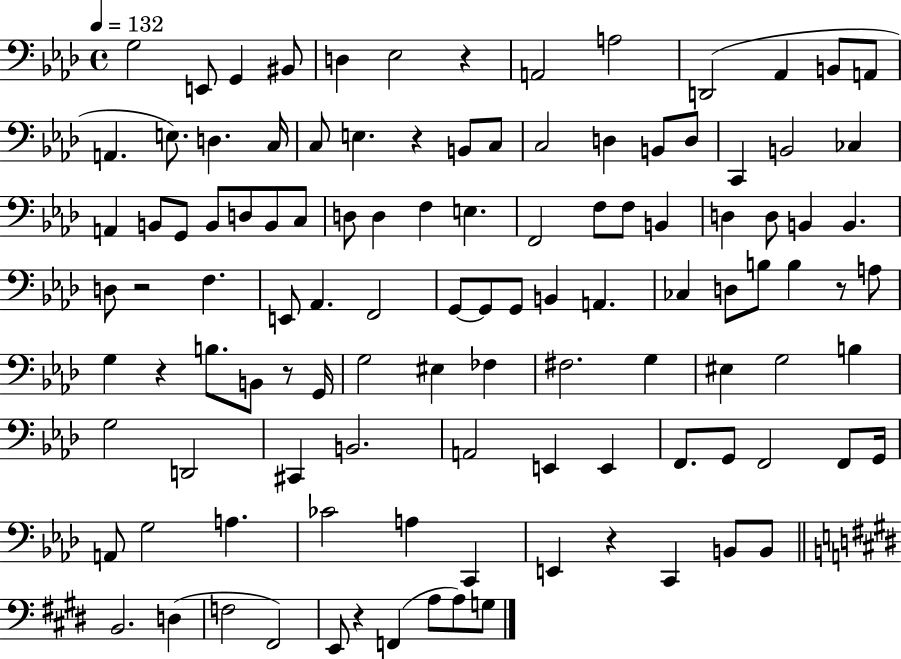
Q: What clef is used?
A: bass